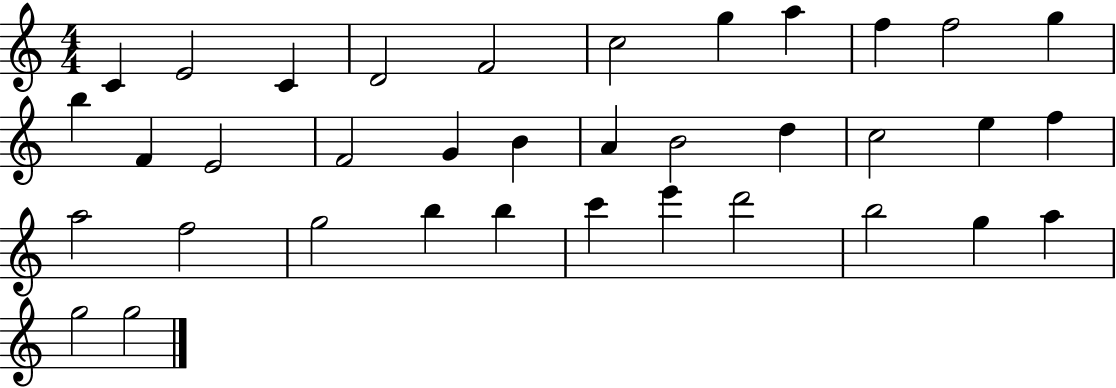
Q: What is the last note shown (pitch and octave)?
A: G5